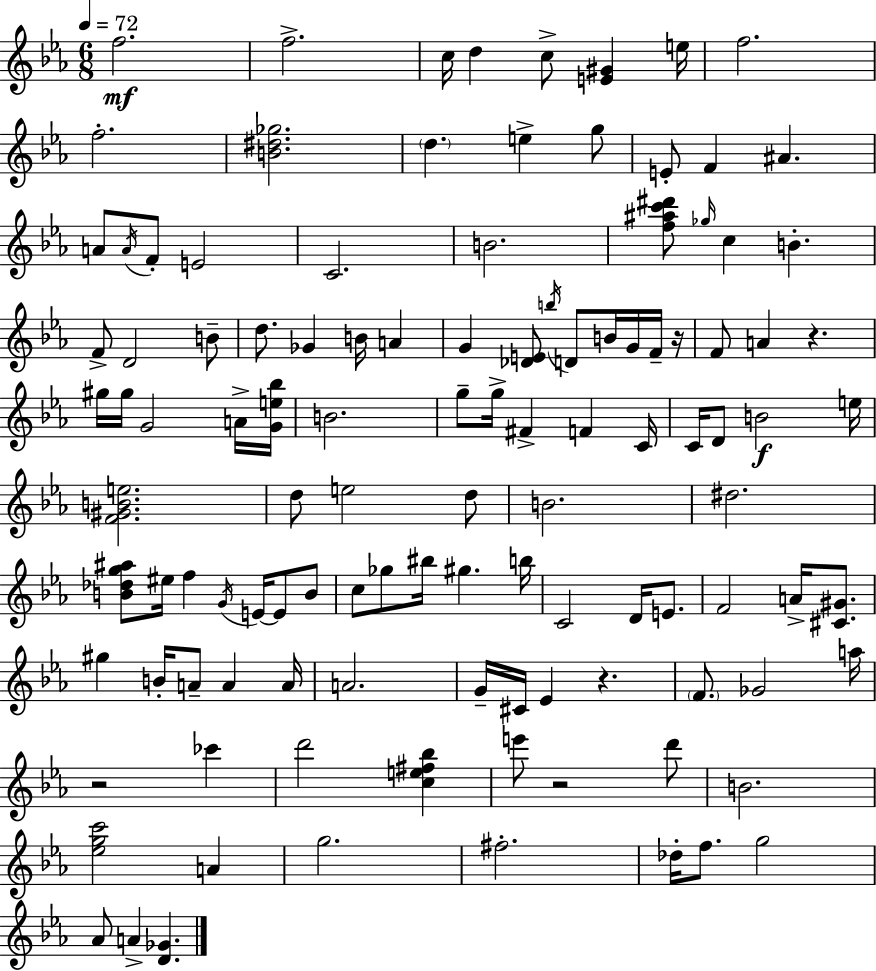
X:1
T:
M:6/8
L:1/8
Q:1/4=72
K:Eb
!mf!f6 | !accent!f6 | c/2 d2 !accent!c [=E^G]2 =e/2 | f6 |
.f6 | [=B^d_g]6 | d3 !accent!=e2 g | .=E F2 ^A3 |
=A {/=A/2} .F =E4 | C6 | =B6 | [f^ac'^d'] {_g/2} c2 .=B3 |
!accent!F D4 !tenuto!=B | d3/2 _G2 =B/2 =A2 | G2 [_D=E] {/=b/2} =D =B/2 G/2 !tenuto!F/2 z/2 | F =A2 z3 |
^g/2 ^g/2 =G4 !accent!=A/2 [=G=eb]/2 | =B6 | !tenuto!g !accent!g/2 !accent!^F2 =F2 C/2 | C/2 D !f!=B4 =e/2 |
[F^G=B=e]6 | d =e4 d | =B6 | ^d6 |
[=B_dg^a] ^e/2 f2 {/G/2} =E/2- =E =B | c _g ^b/2 ^g3 =b/2 | C4 D/2 =E3/2 | F4 !accent!=A/2 [^C^G]3/2 |
^g2 .=B/2 !tenuto!=A =A2 =A/2 | =A6 | !tenuto!G/2 ^C/2 E2 z3 | F3/2 _G4 =a/2 |
z4 _c'2 | d'4 [c=e^fb]2 | =e' z4 d' | =B6 |
[egc']4 =A2 | g6 | .^f6 | ._d/2 f3/2 g4 |
A !accent!=A2 [D_G]3 |]